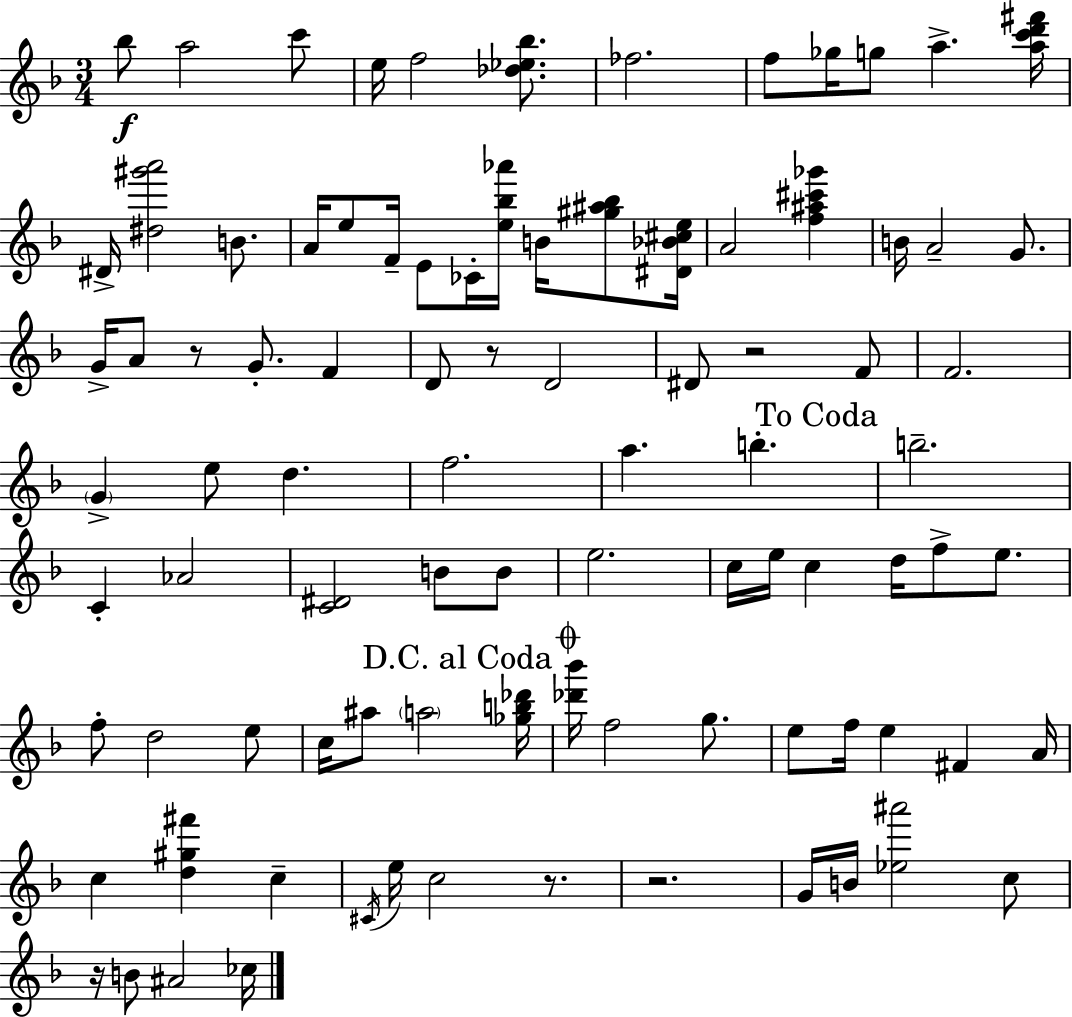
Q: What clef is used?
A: treble